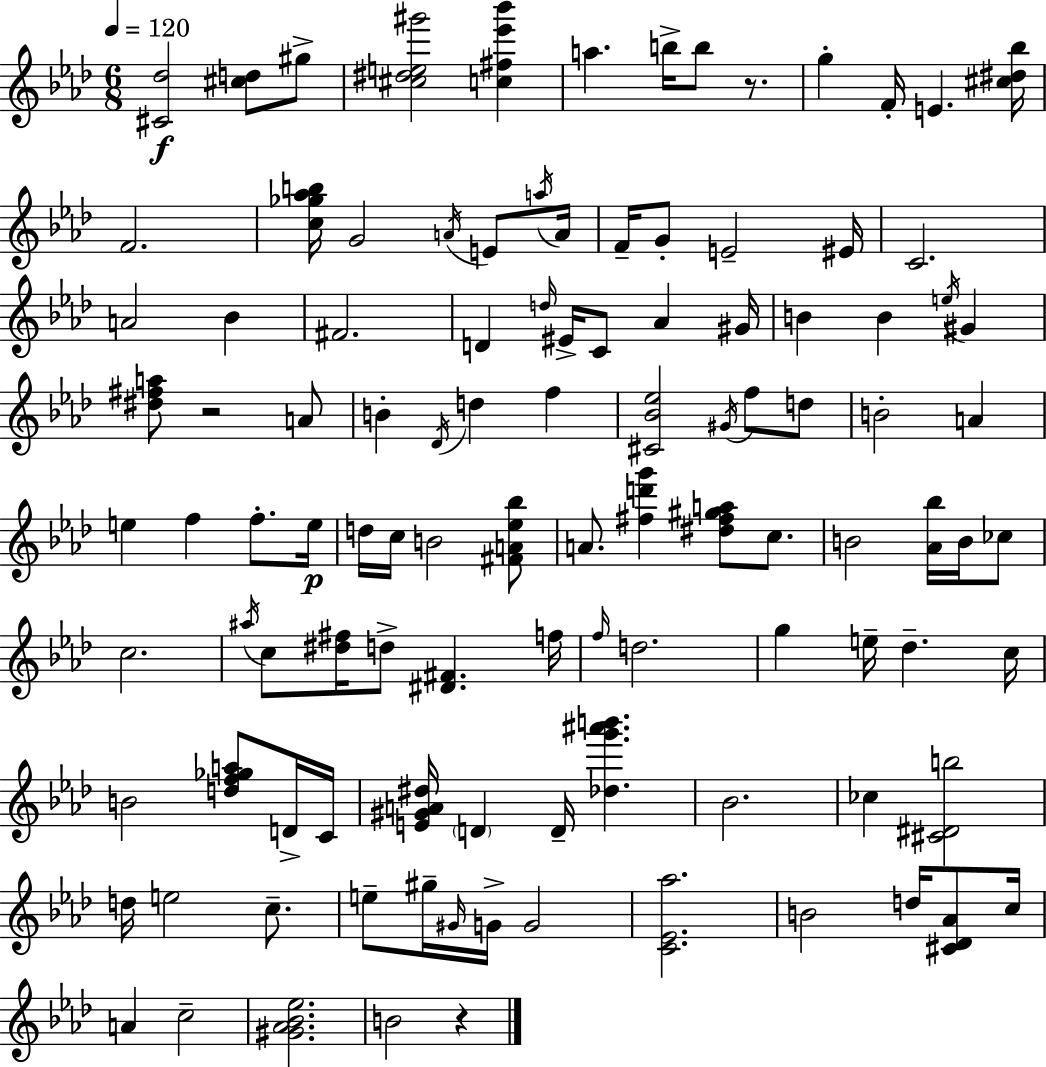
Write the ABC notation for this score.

X:1
T:
M:6/8
L:1/8
Q:1/4=120
K:Ab
!f![^Cd]4 [^c=d] !accent!^g | [^c^d=e^g']4 [=c^f_e'b']2 | =a3 !accent!=b/2 =b z3/2 | .g2 .F/2 =E3 [^c^db]/2 |
F6 | [c_ga=b]/2 =G4 {/=A/2} =E {/=a/2} =A/2 | !tenuto!F/2 .G !tenuto!=E4 ^E/2 | C6 |
=A4 B2 | ^F6 | =D2 {=d/2} !accent!^E/2 C A2 ^G/2 | =B2 =B2 {/=e/2} ^G2 |
[^d^f=a] z4 =A | .=B2 {/D/2} =d2 f2 | [^CBe]4 {/^G/2} f =d | .=B4 =A2 |
=e2 f2 .f3/2 !p!=e/2 | =d/2 c/2 =B4 [^F=Ae_b] | =A3/2 [^f=d'g']2 [^d^f^g=a] c3/2 | =B4 [A_b]/2 =B/2 _c |
c6 | {/^a/2} c [^d^f]/2 !accent!=d [^D^F]3 =f/2 | {f/2} =d6 | g2 !tenuto!=e/2 !tenuto!d3 c/2 |
=B4 [=df_g=a] !accent!=D/2 C/2 | [=E^G=A^d]/2 =D2 !tenuto!=D/2 [_d=g'^a'=b']3 | B6 | _c2 [^C^D=b]4 |
=d/2 =e4 !tenuto!c3/2 | !tenuto!=e !tenuto!^g/2 {^G/2} !accent!=G/2 =G4 | [CEa]6 | =B4 =d/2 [^C_DA] =c/2 |
=A2 !tenuto!c4 | [^GABe]6 | =B4 z2 |]